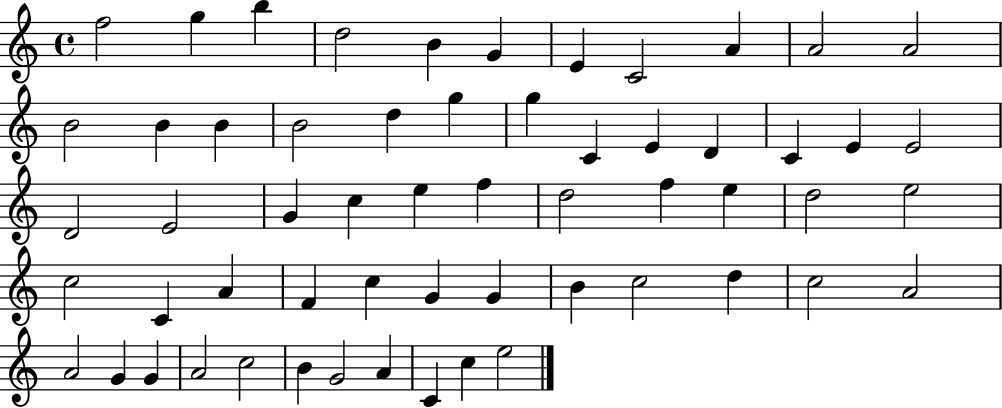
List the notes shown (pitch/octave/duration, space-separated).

F5/h G5/q B5/q D5/h B4/q G4/q E4/q C4/h A4/q A4/h A4/h B4/h B4/q B4/q B4/h D5/q G5/q G5/q C4/q E4/q D4/q C4/q E4/q E4/h D4/h E4/h G4/q C5/q E5/q F5/q D5/h F5/q E5/q D5/h E5/h C5/h C4/q A4/q F4/q C5/q G4/q G4/q B4/q C5/h D5/q C5/h A4/h A4/h G4/q G4/q A4/h C5/h B4/q G4/h A4/q C4/q C5/q E5/h